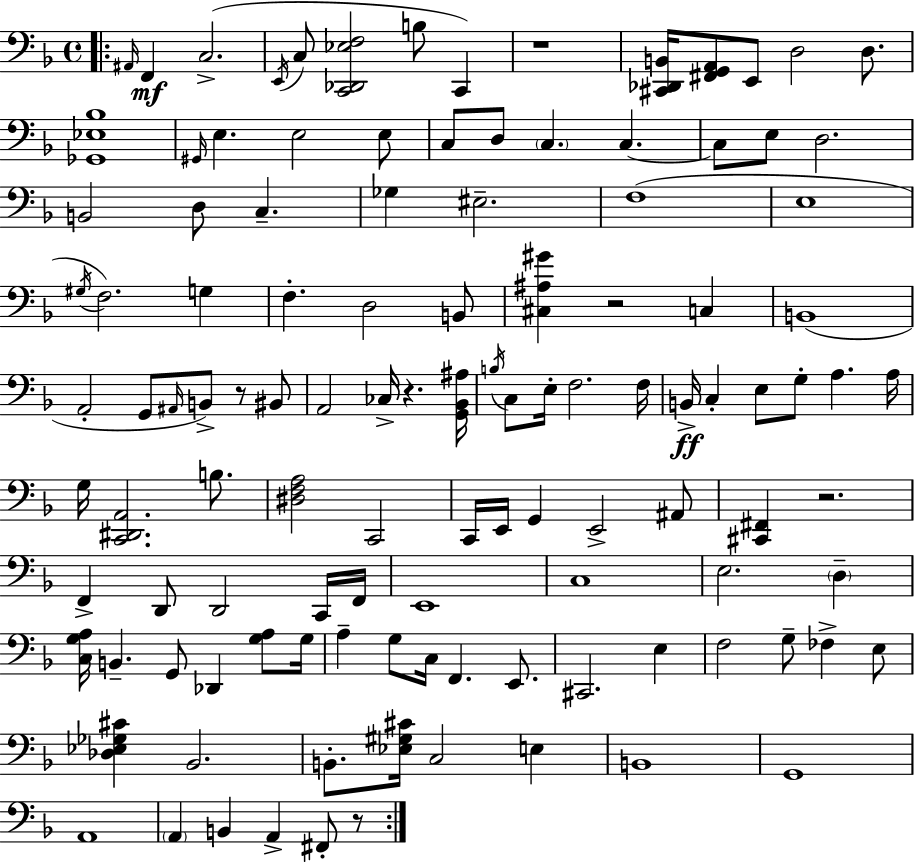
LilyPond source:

{
  \clef bass
  \time 4/4
  \defaultTimeSignature
  \key d \minor
  \repeat volta 2 { \bar ".|:" \grace { ais,16 }\mf f,4 c2.->( | \acciaccatura { e,16 } c8 <c, des, ees f>2 b8 c,4) | r1 | <cis, des, b,>16 <fis, g, a,>8 e,8 d2 d8. | \break <ges, ees bes>1 | \grace { gis,16 } e4. e2 e8 | c8 d8 \parenthesize c4. c4.~ | c8 e8 d2. | \break b,2 d8 c4.-- | ges4 eis2.-- | f1( | e1 | \break \acciaccatura { gis16 }) f2. g4 | f4.-. d2 b,8 | <cis ais gis'>4 r2 c4 | b,1( | \break a,2-. g,8 \grace { ais,16 } b,8->) r8 bis,8 | a,2 ces16-> r4. <g, bes, ais>16 | \acciaccatura { b16 } c8 e16-. f2. f16 | b,16->\ff c4-. e8 g8-. a4. a16 | \break g16 <c, dis, a,>2. b8. | <dis f a>2 c,2 | c,16 e,16 g,4 e,2-> ais,8 | <cis, fis,>4 r2. | \break f,4-> d,8 d,2 c,16 f,16 | e,1 | c1 | e2. \parenthesize d4-- | \break <c g a>16 b,4.-- g,8 des,4 <g a>8 g16 | a4-- g8 c16 f,4. e,8. | cis,2. e4 | f2 g8-- fes4-> e8 | \break <des ees ges cis'>4 bes,2. | b,8.-. <ees gis cis'>16 c2 e4 | b,1 | g,1 | \break a,1 | \parenthesize a,4 b,4 a,4-> fis,8-. r8 | }
}